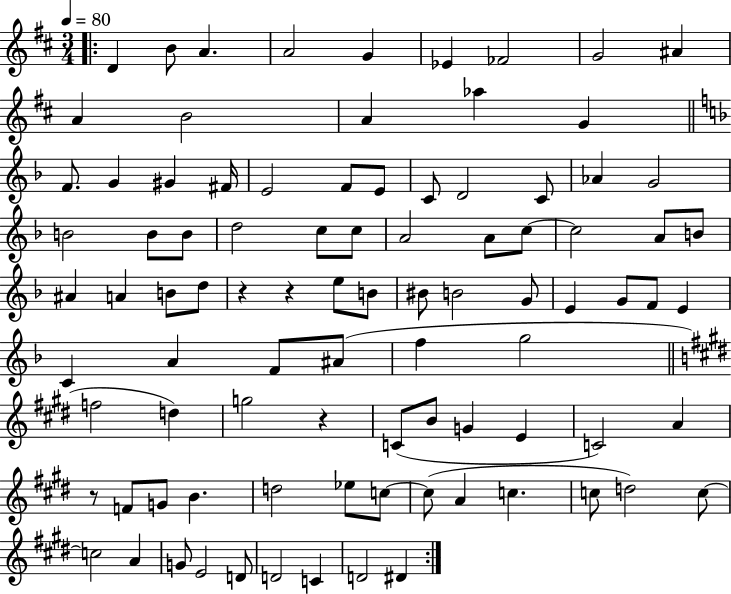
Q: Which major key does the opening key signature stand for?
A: D major